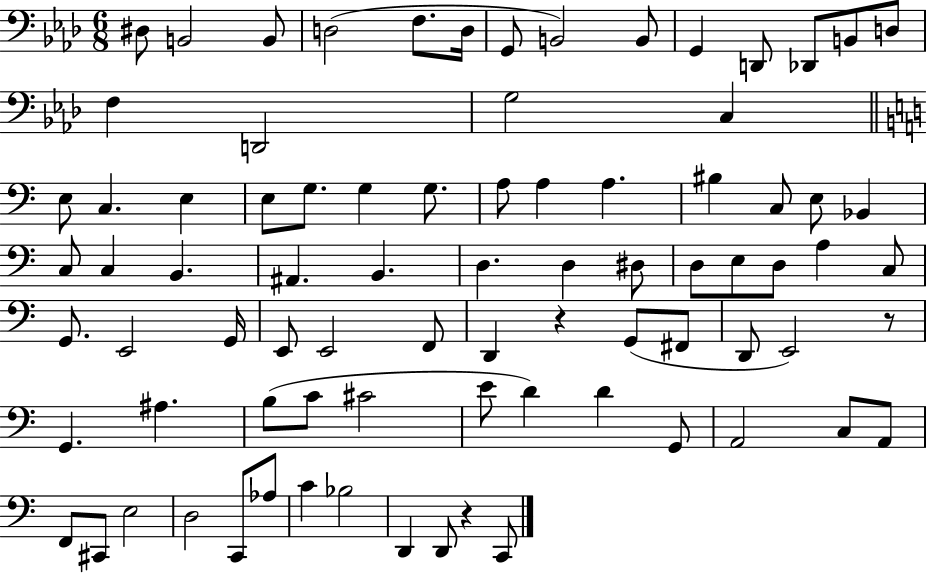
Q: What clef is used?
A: bass